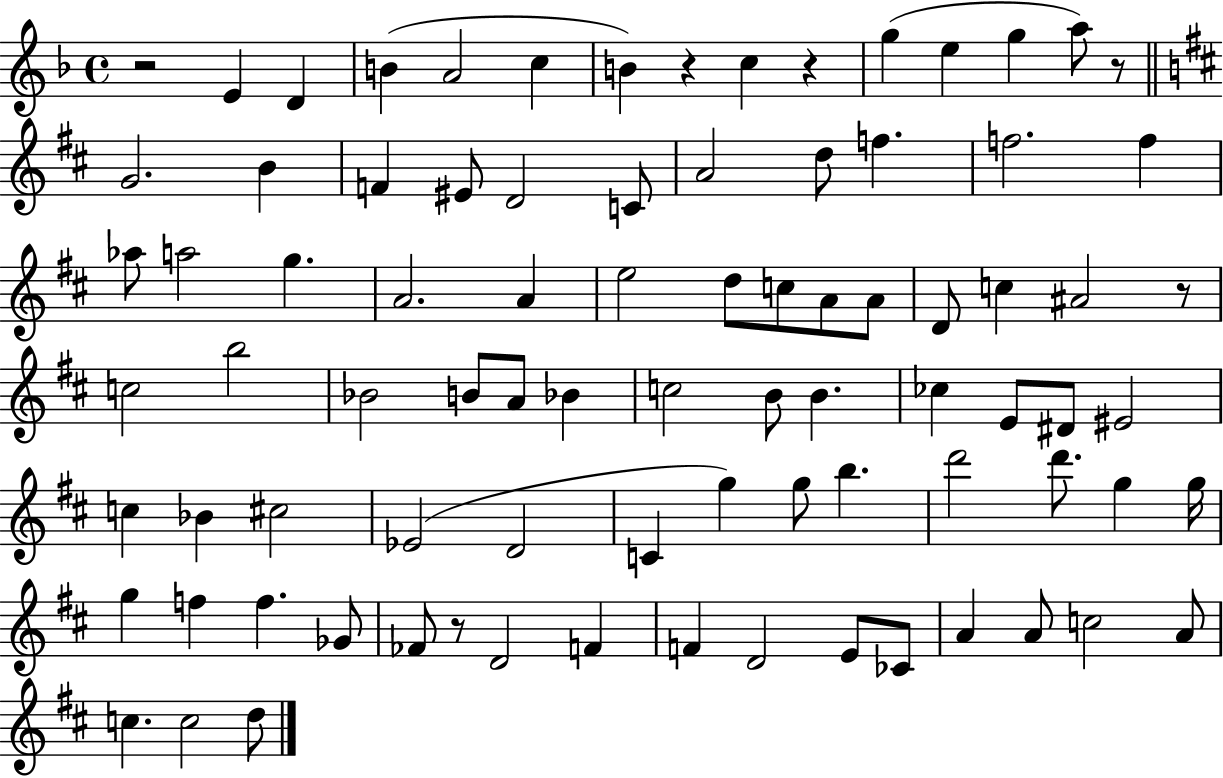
X:1
T:
M:C
L:1/8
K:F
z4 E2 D2 | (=B2 A4 c2 | =B2) z2 c2 z2 | (g2 e2 g2 a) z ||
K:D
G6 B2 | =F2 ^E D4 =C | A4 d =f3 | =f6 =f2 |
_a =a4 g3 | A6 A2 | e4 d =c A A | D =c2 ^A4 z |
=c4 b4 | _B4 =B A _B2 | =c4 B B3 | _c2 E ^D ^E4 |
=c2 _B2 ^c4 | (_E4 D4 | =C2 g2) g b3 | d'4 d'3/2 g2 g/2 |
g2 =f2 =f3 _G | _F z D4 =F2 | =F2 D4 E _C | A2 A =c4 A |
=c3 =c4 d |]